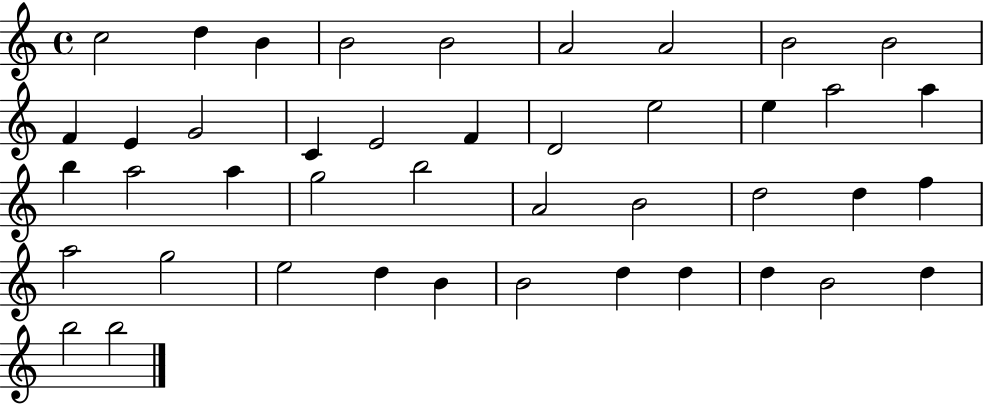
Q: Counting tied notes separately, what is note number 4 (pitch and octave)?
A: B4